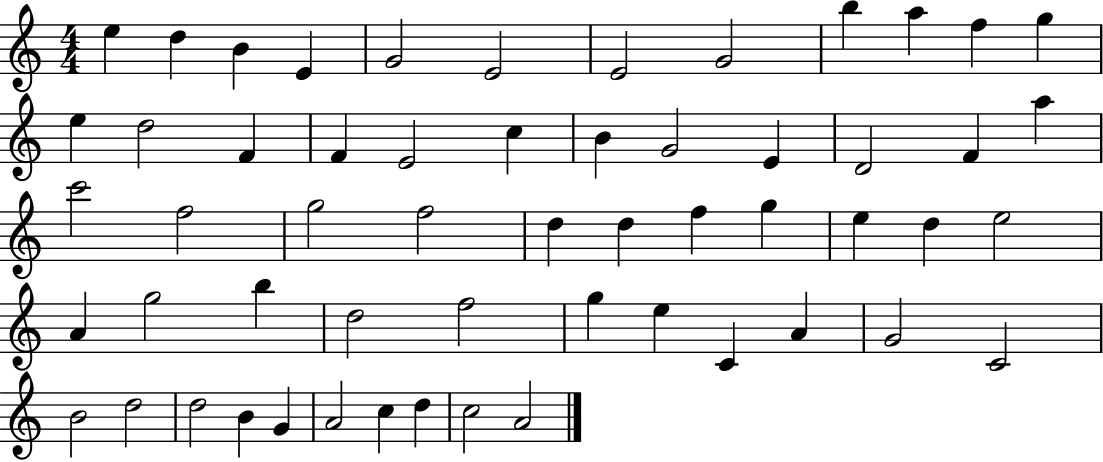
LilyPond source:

{
  \clef treble
  \numericTimeSignature
  \time 4/4
  \key c \major
  e''4 d''4 b'4 e'4 | g'2 e'2 | e'2 g'2 | b''4 a''4 f''4 g''4 | \break e''4 d''2 f'4 | f'4 e'2 c''4 | b'4 g'2 e'4 | d'2 f'4 a''4 | \break c'''2 f''2 | g''2 f''2 | d''4 d''4 f''4 g''4 | e''4 d''4 e''2 | \break a'4 g''2 b''4 | d''2 f''2 | g''4 e''4 c'4 a'4 | g'2 c'2 | \break b'2 d''2 | d''2 b'4 g'4 | a'2 c''4 d''4 | c''2 a'2 | \break \bar "|."
}